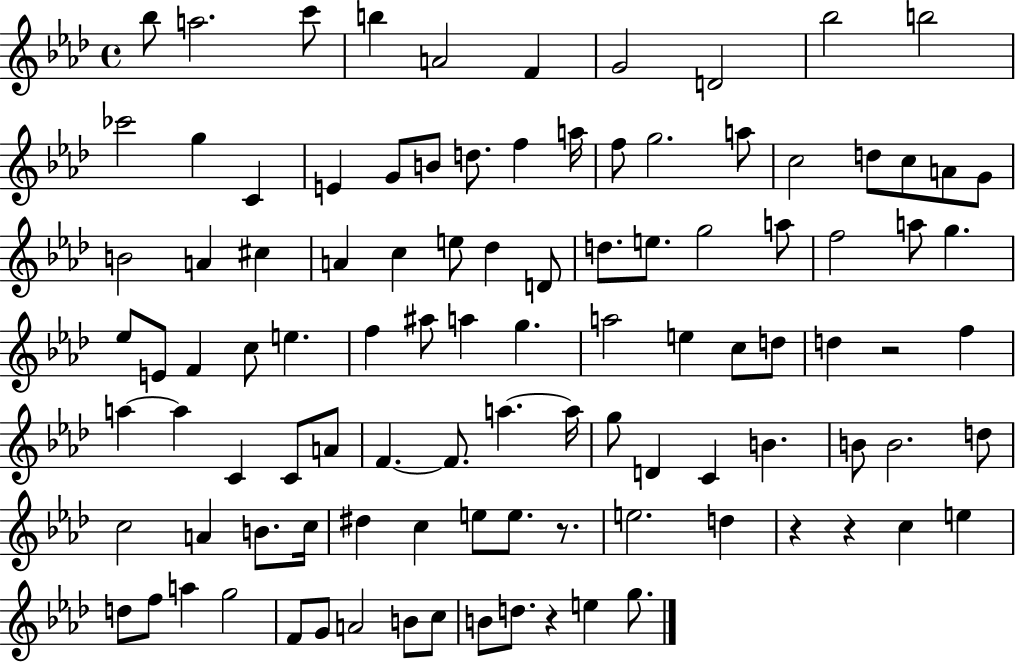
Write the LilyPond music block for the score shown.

{
  \clef treble
  \time 4/4
  \defaultTimeSignature
  \key aes \major
  bes''8 a''2. c'''8 | b''4 a'2 f'4 | g'2 d'2 | bes''2 b''2 | \break ces'''2 g''4 c'4 | e'4 g'8 b'8 d''8. f''4 a''16 | f''8 g''2. a''8 | c''2 d''8 c''8 a'8 g'8 | \break b'2 a'4 cis''4 | a'4 c''4 e''8 des''4 d'8 | d''8. e''8. g''2 a''8 | f''2 a''8 g''4. | \break ees''8 e'8 f'4 c''8 e''4. | f''4 ais''8 a''4 g''4. | a''2 e''4 c''8 d''8 | d''4 r2 f''4 | \break a''4~ a''4 c'4 c'8 a'8 | f'4.~ f'8. a''4.~ a''16 | g''8 d'4 c'4 b'4. | b'8 b'2. d''8 | \break c''2 a'4 b'8. c''16 | dis''4 c''4 e''8 e''8. r8. | e''2. d''4 | r4 r4 c''4 e''4 | \break d''8 f''8 a''4 g''2 | f'8 g'8 a'2 b'8 c''8 | b'8 d''8. r4 e''4 g''8. | \bar "|."
}